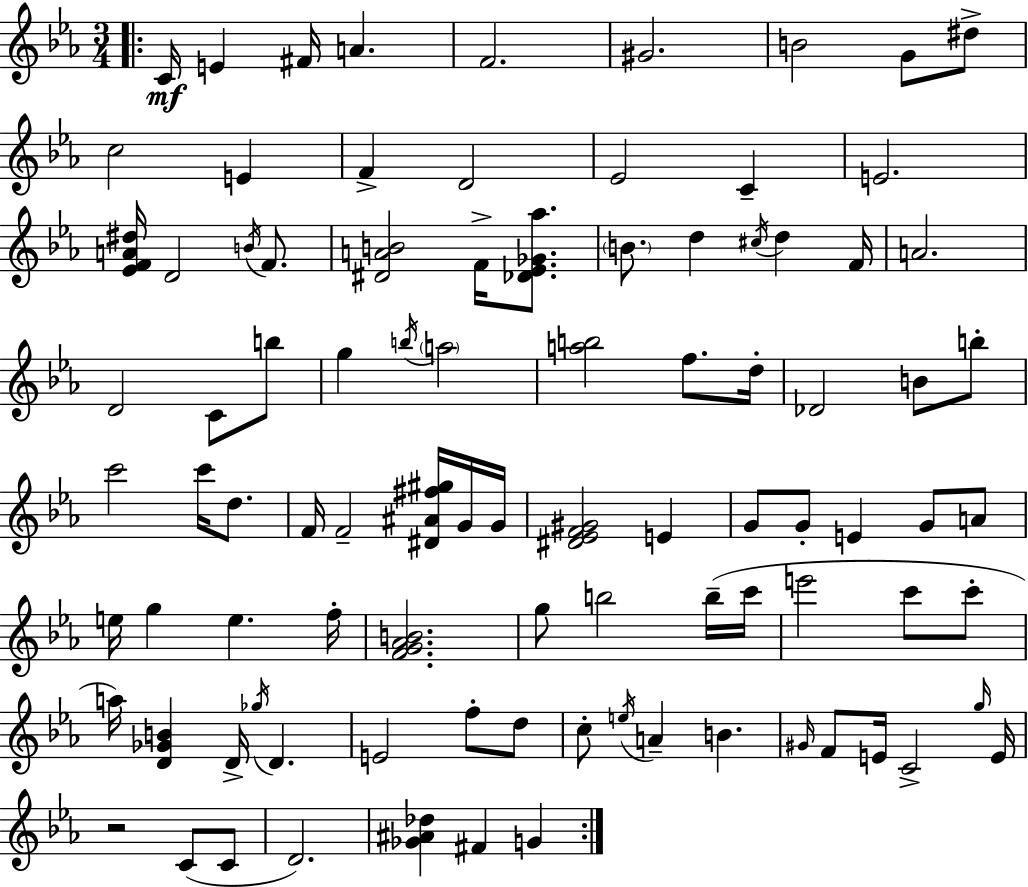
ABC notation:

X:1
T:
M:3/4
L:1/8
K:Cm
|: !mf!C/2 =E2 ^F/2 =A3 | F6 | ^G6 | =B4 G !accent!^d |
c4 =E2 | !accent!F2 D4 | E4 !tenuto!C2 | =E6 |
[EF=A^d]/2 =D4 {/=B/2} F3/2 | [^D=A=B]4 !accent!F/2 [_DE_G_a]3/2 | =B3/2 d2 {/^c/2} d2 F/2 | =A6 |
D4 C =b | g2 {/=b/2} =a4 | [=a=b]4 f3/2 .d/2 | _D4 =B .=b |
c'4 c'/2 d3/2 | F/2 !tenuto!F4 [^D^A^f^g]/2 =G/2 =G/2 | [^DEF^G]4 =E2 | G .G =E2 G =A |
=e/2 g2 =e3 .f/2 | [FGA=B]6 | g =b4 (!tenuto!=b/2 c'/2 | =e'4 c' .c' |
=a/2) [D_G=B]2 !accent!D/2 {/_g/2} D3 | =E4 .f d | .c {/=e/2} !tenuto!=A2 =B3 | {^G/2} F =E/2 !accent!C4 {=g/2} =E/2 |
z4 (C C | D6) | [_G^A_d]2 ^F2 =G2 :|